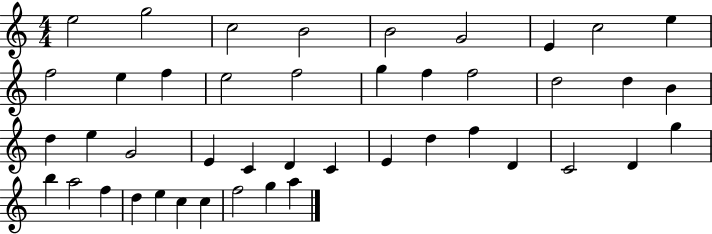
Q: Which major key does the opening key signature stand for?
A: C major